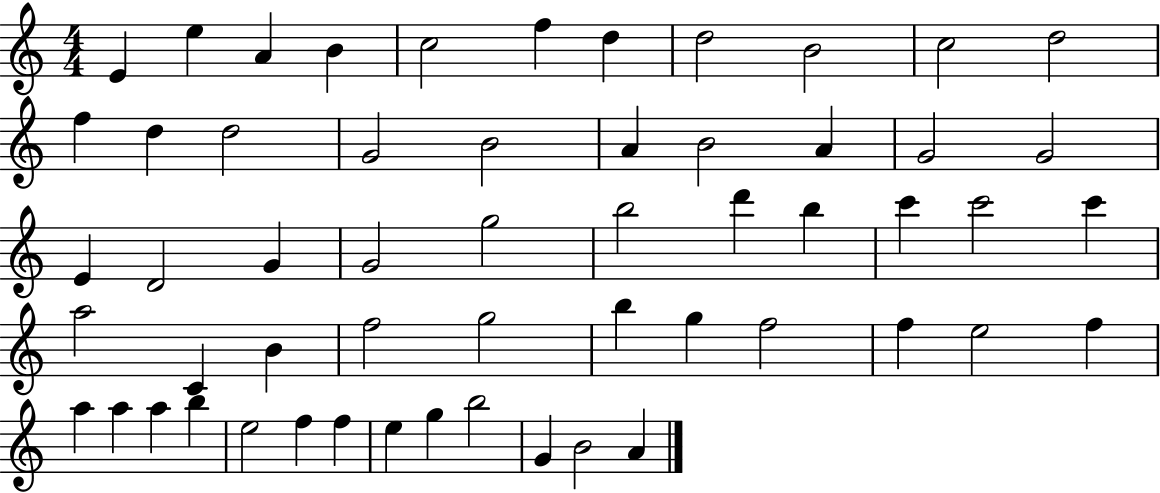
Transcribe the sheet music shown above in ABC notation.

X:1
T:
M:4/4
L:1/8
K:C
E2 e2 A2 B2 | c4 f2 d2 | d4 B4 | c4 d4 |
f2 d2 d4 | G4 B4 | A2 B4 A2 | G4 G4 |
E2 D4 G2 | G4 g4 | b4 d'2 b2 | c'2 c'4 c'2 |
a4 C2 B2 | f4 g4 | b2 g2 f4 | f2 e4 f2 |
a2 a2 a2 b2 | e4 f2 f2 | e2 g2 b4 | G2 B4 A2 |]